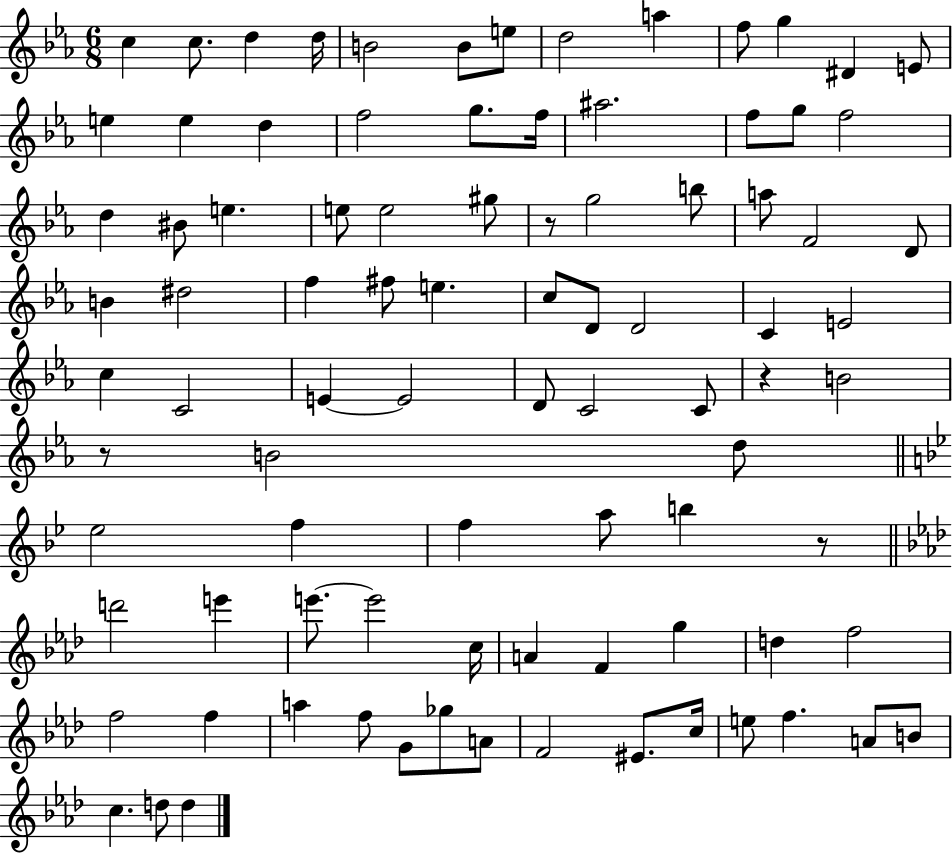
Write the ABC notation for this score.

X:1
T:
M:6/8
L:1/8
K:Eb
c2 c3/2 d2 d/2 | =B4 =B =e | d4 =a2 | f g2 ^D2 =E |
=e2 =e2 d2 | f4 g3/2 f/2 | ^a6 | f g f4 |
d2 ^B =e3 | =e =e4 ^g | z g4 =b | =a F4 D |
=B2 ^d4 | f2 ^f =e3 | c D D4 | C2 =E4 |
c2 C4 | =E2- =E4 | D C4 C | z2 =B4 |
z =B4 d ||
K:Bb
e4 f2 | f2 a =b2 z ||
K:Ab
=d'4 =e'2 | =e'3/2- =e'4 c/2 | =A2 F2 g2 | =d2 f4 |
f4 f2 | =a2 f G _g =A | F4 ^E3/2 c/2 | =e f3 =A =B |
c3 =d =d2 |]